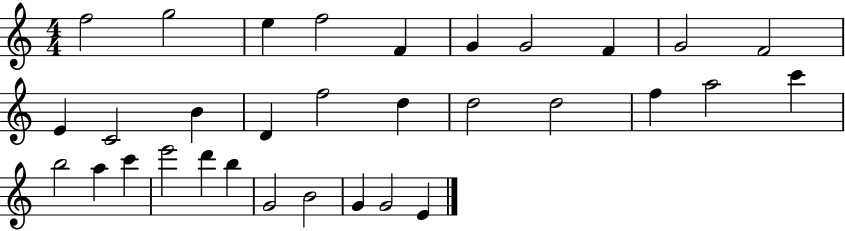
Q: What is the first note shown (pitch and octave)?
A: F5